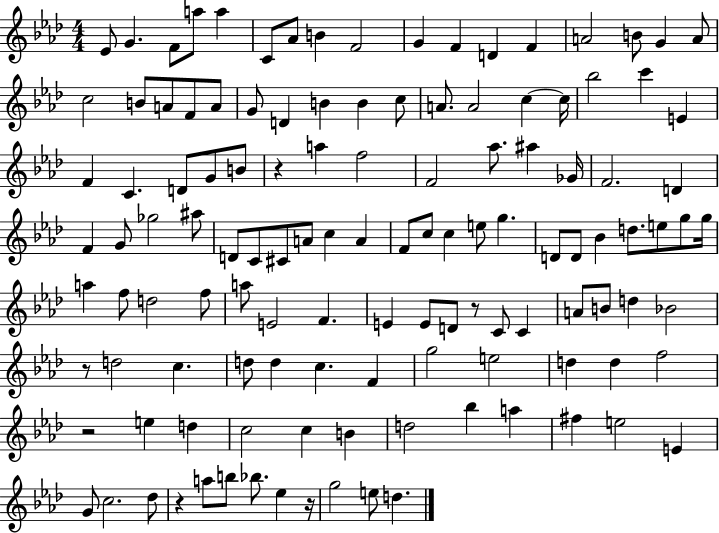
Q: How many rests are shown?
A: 6